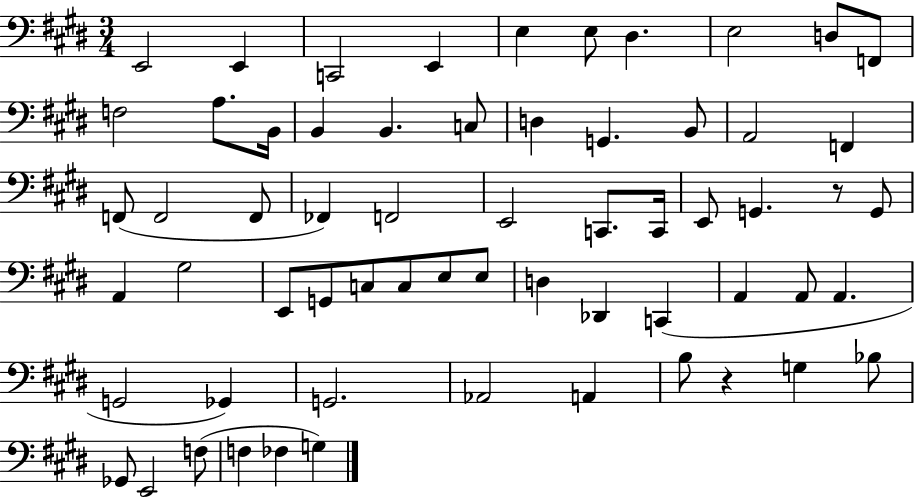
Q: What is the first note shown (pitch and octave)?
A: E2